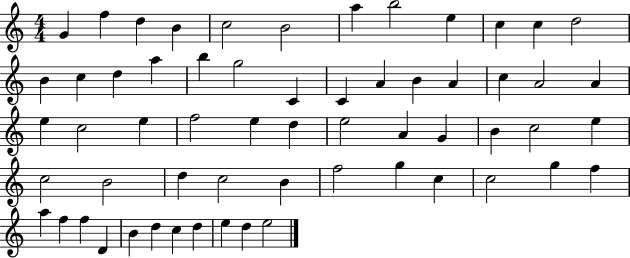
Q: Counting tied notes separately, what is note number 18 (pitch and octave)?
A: G5